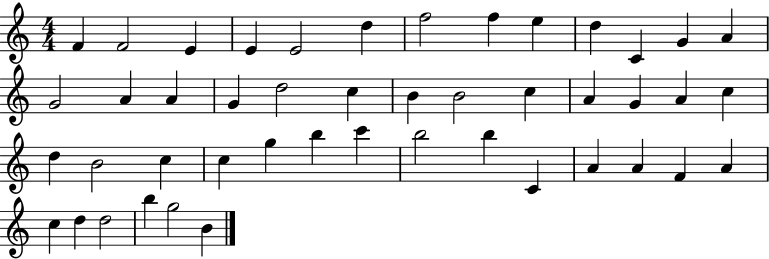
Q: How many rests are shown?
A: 0